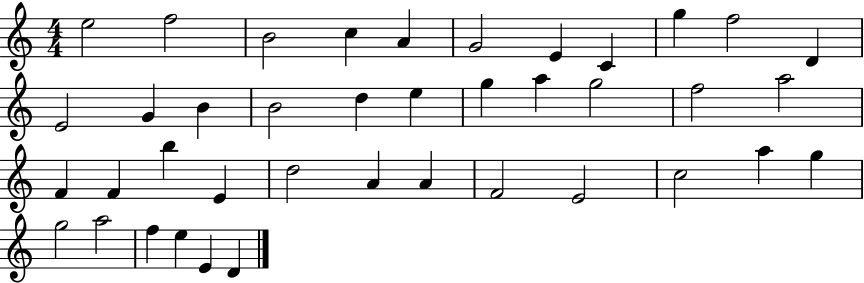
X:1
T:
M:4/4
L:1/8
K:C
e4 f4 | B4 c2 A2 | G4 E2 C2 | g2 f4 D2 |
E4 G2 B2 | B4 d2 e2 | g2 a2 g4 | f4 a4 |
F2 F2 b2 E2 | d4 A2 A2 | F4 E4 | c4 a2 g2 |
g4 a4 | f2 e2 E2 D2 |]